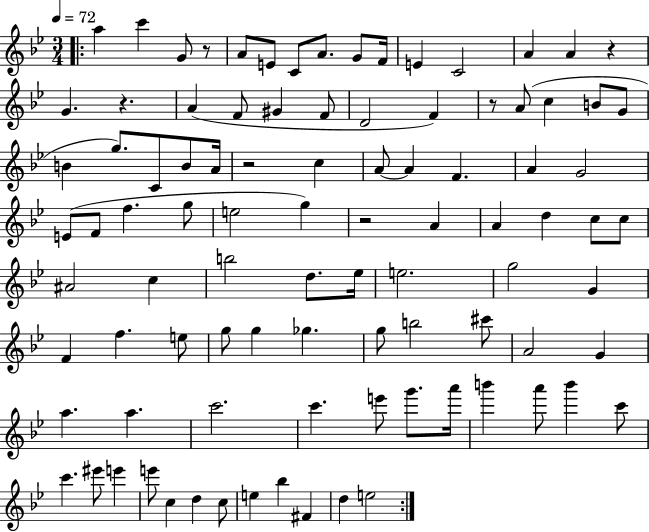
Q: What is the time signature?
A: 3/4